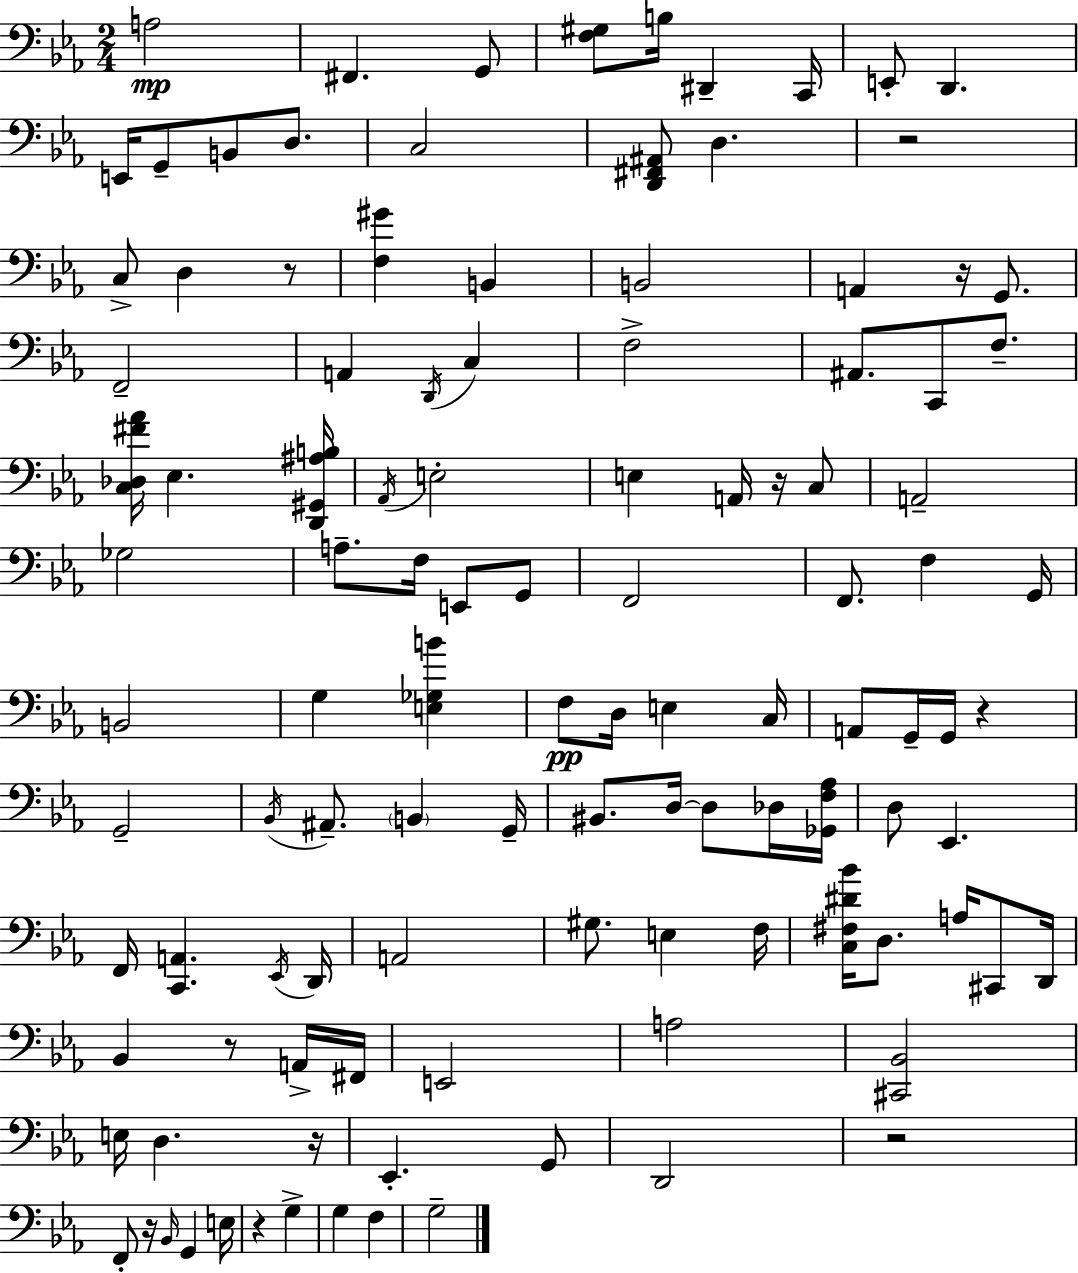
A3/h F#2/q. G2/e [F3,G#3]/e B3/s D#2/q C2/s E2/e D2/q. E2/s G2/e B2/e D3/e. C3/h [D2,F#2,A#2]/e D3/q. R/h C3/e D3/q R/e [F3,G#4]/q B2/q B2/h A2/q R/s G2/e. F2/h A2/q {D2/s} C3/q F3/h A#2/e. C2/e F3/e. [C3,Db3,F#4,Ab4]/s Eb3/q. [D2,G#2,A#3,B3]/s {Ab2/s} E3/h E3/q A2/s R/s C3/e A2/h Gb3/h A3/e. F3/s E2/e G2/e F2/h F2/e. F3/q G2/s B2/h G3/q [E3,Gb3,B4]/q F3/e D3/s E3/q C3/s A2/e G2/s G2/s R/q G2/h {Bb2/s} A#2/e. B2/q G2/s B#2/e. D3/s D3/e Db3/s [Gb2,F3,Ab3]/s D3/e Eb2/q. F2/s [C2,A2]/q. {Eb2/s} D2/s A2/h G#3/e. E3/q F3/s [C3,F#3,D#4,Bb4]/s D3/e. A3/s C#2/e D2/s Bb2/q R/e A2/s F#2/s E2/h A3/h [C#2,Bb2]/h E3/s D3/q. R/s Eb2/q. G2/e D2/h R/h F2/e R/s {Bb2/s} G2/q E3/s R/q G3/q G3/q F3/q G3/h